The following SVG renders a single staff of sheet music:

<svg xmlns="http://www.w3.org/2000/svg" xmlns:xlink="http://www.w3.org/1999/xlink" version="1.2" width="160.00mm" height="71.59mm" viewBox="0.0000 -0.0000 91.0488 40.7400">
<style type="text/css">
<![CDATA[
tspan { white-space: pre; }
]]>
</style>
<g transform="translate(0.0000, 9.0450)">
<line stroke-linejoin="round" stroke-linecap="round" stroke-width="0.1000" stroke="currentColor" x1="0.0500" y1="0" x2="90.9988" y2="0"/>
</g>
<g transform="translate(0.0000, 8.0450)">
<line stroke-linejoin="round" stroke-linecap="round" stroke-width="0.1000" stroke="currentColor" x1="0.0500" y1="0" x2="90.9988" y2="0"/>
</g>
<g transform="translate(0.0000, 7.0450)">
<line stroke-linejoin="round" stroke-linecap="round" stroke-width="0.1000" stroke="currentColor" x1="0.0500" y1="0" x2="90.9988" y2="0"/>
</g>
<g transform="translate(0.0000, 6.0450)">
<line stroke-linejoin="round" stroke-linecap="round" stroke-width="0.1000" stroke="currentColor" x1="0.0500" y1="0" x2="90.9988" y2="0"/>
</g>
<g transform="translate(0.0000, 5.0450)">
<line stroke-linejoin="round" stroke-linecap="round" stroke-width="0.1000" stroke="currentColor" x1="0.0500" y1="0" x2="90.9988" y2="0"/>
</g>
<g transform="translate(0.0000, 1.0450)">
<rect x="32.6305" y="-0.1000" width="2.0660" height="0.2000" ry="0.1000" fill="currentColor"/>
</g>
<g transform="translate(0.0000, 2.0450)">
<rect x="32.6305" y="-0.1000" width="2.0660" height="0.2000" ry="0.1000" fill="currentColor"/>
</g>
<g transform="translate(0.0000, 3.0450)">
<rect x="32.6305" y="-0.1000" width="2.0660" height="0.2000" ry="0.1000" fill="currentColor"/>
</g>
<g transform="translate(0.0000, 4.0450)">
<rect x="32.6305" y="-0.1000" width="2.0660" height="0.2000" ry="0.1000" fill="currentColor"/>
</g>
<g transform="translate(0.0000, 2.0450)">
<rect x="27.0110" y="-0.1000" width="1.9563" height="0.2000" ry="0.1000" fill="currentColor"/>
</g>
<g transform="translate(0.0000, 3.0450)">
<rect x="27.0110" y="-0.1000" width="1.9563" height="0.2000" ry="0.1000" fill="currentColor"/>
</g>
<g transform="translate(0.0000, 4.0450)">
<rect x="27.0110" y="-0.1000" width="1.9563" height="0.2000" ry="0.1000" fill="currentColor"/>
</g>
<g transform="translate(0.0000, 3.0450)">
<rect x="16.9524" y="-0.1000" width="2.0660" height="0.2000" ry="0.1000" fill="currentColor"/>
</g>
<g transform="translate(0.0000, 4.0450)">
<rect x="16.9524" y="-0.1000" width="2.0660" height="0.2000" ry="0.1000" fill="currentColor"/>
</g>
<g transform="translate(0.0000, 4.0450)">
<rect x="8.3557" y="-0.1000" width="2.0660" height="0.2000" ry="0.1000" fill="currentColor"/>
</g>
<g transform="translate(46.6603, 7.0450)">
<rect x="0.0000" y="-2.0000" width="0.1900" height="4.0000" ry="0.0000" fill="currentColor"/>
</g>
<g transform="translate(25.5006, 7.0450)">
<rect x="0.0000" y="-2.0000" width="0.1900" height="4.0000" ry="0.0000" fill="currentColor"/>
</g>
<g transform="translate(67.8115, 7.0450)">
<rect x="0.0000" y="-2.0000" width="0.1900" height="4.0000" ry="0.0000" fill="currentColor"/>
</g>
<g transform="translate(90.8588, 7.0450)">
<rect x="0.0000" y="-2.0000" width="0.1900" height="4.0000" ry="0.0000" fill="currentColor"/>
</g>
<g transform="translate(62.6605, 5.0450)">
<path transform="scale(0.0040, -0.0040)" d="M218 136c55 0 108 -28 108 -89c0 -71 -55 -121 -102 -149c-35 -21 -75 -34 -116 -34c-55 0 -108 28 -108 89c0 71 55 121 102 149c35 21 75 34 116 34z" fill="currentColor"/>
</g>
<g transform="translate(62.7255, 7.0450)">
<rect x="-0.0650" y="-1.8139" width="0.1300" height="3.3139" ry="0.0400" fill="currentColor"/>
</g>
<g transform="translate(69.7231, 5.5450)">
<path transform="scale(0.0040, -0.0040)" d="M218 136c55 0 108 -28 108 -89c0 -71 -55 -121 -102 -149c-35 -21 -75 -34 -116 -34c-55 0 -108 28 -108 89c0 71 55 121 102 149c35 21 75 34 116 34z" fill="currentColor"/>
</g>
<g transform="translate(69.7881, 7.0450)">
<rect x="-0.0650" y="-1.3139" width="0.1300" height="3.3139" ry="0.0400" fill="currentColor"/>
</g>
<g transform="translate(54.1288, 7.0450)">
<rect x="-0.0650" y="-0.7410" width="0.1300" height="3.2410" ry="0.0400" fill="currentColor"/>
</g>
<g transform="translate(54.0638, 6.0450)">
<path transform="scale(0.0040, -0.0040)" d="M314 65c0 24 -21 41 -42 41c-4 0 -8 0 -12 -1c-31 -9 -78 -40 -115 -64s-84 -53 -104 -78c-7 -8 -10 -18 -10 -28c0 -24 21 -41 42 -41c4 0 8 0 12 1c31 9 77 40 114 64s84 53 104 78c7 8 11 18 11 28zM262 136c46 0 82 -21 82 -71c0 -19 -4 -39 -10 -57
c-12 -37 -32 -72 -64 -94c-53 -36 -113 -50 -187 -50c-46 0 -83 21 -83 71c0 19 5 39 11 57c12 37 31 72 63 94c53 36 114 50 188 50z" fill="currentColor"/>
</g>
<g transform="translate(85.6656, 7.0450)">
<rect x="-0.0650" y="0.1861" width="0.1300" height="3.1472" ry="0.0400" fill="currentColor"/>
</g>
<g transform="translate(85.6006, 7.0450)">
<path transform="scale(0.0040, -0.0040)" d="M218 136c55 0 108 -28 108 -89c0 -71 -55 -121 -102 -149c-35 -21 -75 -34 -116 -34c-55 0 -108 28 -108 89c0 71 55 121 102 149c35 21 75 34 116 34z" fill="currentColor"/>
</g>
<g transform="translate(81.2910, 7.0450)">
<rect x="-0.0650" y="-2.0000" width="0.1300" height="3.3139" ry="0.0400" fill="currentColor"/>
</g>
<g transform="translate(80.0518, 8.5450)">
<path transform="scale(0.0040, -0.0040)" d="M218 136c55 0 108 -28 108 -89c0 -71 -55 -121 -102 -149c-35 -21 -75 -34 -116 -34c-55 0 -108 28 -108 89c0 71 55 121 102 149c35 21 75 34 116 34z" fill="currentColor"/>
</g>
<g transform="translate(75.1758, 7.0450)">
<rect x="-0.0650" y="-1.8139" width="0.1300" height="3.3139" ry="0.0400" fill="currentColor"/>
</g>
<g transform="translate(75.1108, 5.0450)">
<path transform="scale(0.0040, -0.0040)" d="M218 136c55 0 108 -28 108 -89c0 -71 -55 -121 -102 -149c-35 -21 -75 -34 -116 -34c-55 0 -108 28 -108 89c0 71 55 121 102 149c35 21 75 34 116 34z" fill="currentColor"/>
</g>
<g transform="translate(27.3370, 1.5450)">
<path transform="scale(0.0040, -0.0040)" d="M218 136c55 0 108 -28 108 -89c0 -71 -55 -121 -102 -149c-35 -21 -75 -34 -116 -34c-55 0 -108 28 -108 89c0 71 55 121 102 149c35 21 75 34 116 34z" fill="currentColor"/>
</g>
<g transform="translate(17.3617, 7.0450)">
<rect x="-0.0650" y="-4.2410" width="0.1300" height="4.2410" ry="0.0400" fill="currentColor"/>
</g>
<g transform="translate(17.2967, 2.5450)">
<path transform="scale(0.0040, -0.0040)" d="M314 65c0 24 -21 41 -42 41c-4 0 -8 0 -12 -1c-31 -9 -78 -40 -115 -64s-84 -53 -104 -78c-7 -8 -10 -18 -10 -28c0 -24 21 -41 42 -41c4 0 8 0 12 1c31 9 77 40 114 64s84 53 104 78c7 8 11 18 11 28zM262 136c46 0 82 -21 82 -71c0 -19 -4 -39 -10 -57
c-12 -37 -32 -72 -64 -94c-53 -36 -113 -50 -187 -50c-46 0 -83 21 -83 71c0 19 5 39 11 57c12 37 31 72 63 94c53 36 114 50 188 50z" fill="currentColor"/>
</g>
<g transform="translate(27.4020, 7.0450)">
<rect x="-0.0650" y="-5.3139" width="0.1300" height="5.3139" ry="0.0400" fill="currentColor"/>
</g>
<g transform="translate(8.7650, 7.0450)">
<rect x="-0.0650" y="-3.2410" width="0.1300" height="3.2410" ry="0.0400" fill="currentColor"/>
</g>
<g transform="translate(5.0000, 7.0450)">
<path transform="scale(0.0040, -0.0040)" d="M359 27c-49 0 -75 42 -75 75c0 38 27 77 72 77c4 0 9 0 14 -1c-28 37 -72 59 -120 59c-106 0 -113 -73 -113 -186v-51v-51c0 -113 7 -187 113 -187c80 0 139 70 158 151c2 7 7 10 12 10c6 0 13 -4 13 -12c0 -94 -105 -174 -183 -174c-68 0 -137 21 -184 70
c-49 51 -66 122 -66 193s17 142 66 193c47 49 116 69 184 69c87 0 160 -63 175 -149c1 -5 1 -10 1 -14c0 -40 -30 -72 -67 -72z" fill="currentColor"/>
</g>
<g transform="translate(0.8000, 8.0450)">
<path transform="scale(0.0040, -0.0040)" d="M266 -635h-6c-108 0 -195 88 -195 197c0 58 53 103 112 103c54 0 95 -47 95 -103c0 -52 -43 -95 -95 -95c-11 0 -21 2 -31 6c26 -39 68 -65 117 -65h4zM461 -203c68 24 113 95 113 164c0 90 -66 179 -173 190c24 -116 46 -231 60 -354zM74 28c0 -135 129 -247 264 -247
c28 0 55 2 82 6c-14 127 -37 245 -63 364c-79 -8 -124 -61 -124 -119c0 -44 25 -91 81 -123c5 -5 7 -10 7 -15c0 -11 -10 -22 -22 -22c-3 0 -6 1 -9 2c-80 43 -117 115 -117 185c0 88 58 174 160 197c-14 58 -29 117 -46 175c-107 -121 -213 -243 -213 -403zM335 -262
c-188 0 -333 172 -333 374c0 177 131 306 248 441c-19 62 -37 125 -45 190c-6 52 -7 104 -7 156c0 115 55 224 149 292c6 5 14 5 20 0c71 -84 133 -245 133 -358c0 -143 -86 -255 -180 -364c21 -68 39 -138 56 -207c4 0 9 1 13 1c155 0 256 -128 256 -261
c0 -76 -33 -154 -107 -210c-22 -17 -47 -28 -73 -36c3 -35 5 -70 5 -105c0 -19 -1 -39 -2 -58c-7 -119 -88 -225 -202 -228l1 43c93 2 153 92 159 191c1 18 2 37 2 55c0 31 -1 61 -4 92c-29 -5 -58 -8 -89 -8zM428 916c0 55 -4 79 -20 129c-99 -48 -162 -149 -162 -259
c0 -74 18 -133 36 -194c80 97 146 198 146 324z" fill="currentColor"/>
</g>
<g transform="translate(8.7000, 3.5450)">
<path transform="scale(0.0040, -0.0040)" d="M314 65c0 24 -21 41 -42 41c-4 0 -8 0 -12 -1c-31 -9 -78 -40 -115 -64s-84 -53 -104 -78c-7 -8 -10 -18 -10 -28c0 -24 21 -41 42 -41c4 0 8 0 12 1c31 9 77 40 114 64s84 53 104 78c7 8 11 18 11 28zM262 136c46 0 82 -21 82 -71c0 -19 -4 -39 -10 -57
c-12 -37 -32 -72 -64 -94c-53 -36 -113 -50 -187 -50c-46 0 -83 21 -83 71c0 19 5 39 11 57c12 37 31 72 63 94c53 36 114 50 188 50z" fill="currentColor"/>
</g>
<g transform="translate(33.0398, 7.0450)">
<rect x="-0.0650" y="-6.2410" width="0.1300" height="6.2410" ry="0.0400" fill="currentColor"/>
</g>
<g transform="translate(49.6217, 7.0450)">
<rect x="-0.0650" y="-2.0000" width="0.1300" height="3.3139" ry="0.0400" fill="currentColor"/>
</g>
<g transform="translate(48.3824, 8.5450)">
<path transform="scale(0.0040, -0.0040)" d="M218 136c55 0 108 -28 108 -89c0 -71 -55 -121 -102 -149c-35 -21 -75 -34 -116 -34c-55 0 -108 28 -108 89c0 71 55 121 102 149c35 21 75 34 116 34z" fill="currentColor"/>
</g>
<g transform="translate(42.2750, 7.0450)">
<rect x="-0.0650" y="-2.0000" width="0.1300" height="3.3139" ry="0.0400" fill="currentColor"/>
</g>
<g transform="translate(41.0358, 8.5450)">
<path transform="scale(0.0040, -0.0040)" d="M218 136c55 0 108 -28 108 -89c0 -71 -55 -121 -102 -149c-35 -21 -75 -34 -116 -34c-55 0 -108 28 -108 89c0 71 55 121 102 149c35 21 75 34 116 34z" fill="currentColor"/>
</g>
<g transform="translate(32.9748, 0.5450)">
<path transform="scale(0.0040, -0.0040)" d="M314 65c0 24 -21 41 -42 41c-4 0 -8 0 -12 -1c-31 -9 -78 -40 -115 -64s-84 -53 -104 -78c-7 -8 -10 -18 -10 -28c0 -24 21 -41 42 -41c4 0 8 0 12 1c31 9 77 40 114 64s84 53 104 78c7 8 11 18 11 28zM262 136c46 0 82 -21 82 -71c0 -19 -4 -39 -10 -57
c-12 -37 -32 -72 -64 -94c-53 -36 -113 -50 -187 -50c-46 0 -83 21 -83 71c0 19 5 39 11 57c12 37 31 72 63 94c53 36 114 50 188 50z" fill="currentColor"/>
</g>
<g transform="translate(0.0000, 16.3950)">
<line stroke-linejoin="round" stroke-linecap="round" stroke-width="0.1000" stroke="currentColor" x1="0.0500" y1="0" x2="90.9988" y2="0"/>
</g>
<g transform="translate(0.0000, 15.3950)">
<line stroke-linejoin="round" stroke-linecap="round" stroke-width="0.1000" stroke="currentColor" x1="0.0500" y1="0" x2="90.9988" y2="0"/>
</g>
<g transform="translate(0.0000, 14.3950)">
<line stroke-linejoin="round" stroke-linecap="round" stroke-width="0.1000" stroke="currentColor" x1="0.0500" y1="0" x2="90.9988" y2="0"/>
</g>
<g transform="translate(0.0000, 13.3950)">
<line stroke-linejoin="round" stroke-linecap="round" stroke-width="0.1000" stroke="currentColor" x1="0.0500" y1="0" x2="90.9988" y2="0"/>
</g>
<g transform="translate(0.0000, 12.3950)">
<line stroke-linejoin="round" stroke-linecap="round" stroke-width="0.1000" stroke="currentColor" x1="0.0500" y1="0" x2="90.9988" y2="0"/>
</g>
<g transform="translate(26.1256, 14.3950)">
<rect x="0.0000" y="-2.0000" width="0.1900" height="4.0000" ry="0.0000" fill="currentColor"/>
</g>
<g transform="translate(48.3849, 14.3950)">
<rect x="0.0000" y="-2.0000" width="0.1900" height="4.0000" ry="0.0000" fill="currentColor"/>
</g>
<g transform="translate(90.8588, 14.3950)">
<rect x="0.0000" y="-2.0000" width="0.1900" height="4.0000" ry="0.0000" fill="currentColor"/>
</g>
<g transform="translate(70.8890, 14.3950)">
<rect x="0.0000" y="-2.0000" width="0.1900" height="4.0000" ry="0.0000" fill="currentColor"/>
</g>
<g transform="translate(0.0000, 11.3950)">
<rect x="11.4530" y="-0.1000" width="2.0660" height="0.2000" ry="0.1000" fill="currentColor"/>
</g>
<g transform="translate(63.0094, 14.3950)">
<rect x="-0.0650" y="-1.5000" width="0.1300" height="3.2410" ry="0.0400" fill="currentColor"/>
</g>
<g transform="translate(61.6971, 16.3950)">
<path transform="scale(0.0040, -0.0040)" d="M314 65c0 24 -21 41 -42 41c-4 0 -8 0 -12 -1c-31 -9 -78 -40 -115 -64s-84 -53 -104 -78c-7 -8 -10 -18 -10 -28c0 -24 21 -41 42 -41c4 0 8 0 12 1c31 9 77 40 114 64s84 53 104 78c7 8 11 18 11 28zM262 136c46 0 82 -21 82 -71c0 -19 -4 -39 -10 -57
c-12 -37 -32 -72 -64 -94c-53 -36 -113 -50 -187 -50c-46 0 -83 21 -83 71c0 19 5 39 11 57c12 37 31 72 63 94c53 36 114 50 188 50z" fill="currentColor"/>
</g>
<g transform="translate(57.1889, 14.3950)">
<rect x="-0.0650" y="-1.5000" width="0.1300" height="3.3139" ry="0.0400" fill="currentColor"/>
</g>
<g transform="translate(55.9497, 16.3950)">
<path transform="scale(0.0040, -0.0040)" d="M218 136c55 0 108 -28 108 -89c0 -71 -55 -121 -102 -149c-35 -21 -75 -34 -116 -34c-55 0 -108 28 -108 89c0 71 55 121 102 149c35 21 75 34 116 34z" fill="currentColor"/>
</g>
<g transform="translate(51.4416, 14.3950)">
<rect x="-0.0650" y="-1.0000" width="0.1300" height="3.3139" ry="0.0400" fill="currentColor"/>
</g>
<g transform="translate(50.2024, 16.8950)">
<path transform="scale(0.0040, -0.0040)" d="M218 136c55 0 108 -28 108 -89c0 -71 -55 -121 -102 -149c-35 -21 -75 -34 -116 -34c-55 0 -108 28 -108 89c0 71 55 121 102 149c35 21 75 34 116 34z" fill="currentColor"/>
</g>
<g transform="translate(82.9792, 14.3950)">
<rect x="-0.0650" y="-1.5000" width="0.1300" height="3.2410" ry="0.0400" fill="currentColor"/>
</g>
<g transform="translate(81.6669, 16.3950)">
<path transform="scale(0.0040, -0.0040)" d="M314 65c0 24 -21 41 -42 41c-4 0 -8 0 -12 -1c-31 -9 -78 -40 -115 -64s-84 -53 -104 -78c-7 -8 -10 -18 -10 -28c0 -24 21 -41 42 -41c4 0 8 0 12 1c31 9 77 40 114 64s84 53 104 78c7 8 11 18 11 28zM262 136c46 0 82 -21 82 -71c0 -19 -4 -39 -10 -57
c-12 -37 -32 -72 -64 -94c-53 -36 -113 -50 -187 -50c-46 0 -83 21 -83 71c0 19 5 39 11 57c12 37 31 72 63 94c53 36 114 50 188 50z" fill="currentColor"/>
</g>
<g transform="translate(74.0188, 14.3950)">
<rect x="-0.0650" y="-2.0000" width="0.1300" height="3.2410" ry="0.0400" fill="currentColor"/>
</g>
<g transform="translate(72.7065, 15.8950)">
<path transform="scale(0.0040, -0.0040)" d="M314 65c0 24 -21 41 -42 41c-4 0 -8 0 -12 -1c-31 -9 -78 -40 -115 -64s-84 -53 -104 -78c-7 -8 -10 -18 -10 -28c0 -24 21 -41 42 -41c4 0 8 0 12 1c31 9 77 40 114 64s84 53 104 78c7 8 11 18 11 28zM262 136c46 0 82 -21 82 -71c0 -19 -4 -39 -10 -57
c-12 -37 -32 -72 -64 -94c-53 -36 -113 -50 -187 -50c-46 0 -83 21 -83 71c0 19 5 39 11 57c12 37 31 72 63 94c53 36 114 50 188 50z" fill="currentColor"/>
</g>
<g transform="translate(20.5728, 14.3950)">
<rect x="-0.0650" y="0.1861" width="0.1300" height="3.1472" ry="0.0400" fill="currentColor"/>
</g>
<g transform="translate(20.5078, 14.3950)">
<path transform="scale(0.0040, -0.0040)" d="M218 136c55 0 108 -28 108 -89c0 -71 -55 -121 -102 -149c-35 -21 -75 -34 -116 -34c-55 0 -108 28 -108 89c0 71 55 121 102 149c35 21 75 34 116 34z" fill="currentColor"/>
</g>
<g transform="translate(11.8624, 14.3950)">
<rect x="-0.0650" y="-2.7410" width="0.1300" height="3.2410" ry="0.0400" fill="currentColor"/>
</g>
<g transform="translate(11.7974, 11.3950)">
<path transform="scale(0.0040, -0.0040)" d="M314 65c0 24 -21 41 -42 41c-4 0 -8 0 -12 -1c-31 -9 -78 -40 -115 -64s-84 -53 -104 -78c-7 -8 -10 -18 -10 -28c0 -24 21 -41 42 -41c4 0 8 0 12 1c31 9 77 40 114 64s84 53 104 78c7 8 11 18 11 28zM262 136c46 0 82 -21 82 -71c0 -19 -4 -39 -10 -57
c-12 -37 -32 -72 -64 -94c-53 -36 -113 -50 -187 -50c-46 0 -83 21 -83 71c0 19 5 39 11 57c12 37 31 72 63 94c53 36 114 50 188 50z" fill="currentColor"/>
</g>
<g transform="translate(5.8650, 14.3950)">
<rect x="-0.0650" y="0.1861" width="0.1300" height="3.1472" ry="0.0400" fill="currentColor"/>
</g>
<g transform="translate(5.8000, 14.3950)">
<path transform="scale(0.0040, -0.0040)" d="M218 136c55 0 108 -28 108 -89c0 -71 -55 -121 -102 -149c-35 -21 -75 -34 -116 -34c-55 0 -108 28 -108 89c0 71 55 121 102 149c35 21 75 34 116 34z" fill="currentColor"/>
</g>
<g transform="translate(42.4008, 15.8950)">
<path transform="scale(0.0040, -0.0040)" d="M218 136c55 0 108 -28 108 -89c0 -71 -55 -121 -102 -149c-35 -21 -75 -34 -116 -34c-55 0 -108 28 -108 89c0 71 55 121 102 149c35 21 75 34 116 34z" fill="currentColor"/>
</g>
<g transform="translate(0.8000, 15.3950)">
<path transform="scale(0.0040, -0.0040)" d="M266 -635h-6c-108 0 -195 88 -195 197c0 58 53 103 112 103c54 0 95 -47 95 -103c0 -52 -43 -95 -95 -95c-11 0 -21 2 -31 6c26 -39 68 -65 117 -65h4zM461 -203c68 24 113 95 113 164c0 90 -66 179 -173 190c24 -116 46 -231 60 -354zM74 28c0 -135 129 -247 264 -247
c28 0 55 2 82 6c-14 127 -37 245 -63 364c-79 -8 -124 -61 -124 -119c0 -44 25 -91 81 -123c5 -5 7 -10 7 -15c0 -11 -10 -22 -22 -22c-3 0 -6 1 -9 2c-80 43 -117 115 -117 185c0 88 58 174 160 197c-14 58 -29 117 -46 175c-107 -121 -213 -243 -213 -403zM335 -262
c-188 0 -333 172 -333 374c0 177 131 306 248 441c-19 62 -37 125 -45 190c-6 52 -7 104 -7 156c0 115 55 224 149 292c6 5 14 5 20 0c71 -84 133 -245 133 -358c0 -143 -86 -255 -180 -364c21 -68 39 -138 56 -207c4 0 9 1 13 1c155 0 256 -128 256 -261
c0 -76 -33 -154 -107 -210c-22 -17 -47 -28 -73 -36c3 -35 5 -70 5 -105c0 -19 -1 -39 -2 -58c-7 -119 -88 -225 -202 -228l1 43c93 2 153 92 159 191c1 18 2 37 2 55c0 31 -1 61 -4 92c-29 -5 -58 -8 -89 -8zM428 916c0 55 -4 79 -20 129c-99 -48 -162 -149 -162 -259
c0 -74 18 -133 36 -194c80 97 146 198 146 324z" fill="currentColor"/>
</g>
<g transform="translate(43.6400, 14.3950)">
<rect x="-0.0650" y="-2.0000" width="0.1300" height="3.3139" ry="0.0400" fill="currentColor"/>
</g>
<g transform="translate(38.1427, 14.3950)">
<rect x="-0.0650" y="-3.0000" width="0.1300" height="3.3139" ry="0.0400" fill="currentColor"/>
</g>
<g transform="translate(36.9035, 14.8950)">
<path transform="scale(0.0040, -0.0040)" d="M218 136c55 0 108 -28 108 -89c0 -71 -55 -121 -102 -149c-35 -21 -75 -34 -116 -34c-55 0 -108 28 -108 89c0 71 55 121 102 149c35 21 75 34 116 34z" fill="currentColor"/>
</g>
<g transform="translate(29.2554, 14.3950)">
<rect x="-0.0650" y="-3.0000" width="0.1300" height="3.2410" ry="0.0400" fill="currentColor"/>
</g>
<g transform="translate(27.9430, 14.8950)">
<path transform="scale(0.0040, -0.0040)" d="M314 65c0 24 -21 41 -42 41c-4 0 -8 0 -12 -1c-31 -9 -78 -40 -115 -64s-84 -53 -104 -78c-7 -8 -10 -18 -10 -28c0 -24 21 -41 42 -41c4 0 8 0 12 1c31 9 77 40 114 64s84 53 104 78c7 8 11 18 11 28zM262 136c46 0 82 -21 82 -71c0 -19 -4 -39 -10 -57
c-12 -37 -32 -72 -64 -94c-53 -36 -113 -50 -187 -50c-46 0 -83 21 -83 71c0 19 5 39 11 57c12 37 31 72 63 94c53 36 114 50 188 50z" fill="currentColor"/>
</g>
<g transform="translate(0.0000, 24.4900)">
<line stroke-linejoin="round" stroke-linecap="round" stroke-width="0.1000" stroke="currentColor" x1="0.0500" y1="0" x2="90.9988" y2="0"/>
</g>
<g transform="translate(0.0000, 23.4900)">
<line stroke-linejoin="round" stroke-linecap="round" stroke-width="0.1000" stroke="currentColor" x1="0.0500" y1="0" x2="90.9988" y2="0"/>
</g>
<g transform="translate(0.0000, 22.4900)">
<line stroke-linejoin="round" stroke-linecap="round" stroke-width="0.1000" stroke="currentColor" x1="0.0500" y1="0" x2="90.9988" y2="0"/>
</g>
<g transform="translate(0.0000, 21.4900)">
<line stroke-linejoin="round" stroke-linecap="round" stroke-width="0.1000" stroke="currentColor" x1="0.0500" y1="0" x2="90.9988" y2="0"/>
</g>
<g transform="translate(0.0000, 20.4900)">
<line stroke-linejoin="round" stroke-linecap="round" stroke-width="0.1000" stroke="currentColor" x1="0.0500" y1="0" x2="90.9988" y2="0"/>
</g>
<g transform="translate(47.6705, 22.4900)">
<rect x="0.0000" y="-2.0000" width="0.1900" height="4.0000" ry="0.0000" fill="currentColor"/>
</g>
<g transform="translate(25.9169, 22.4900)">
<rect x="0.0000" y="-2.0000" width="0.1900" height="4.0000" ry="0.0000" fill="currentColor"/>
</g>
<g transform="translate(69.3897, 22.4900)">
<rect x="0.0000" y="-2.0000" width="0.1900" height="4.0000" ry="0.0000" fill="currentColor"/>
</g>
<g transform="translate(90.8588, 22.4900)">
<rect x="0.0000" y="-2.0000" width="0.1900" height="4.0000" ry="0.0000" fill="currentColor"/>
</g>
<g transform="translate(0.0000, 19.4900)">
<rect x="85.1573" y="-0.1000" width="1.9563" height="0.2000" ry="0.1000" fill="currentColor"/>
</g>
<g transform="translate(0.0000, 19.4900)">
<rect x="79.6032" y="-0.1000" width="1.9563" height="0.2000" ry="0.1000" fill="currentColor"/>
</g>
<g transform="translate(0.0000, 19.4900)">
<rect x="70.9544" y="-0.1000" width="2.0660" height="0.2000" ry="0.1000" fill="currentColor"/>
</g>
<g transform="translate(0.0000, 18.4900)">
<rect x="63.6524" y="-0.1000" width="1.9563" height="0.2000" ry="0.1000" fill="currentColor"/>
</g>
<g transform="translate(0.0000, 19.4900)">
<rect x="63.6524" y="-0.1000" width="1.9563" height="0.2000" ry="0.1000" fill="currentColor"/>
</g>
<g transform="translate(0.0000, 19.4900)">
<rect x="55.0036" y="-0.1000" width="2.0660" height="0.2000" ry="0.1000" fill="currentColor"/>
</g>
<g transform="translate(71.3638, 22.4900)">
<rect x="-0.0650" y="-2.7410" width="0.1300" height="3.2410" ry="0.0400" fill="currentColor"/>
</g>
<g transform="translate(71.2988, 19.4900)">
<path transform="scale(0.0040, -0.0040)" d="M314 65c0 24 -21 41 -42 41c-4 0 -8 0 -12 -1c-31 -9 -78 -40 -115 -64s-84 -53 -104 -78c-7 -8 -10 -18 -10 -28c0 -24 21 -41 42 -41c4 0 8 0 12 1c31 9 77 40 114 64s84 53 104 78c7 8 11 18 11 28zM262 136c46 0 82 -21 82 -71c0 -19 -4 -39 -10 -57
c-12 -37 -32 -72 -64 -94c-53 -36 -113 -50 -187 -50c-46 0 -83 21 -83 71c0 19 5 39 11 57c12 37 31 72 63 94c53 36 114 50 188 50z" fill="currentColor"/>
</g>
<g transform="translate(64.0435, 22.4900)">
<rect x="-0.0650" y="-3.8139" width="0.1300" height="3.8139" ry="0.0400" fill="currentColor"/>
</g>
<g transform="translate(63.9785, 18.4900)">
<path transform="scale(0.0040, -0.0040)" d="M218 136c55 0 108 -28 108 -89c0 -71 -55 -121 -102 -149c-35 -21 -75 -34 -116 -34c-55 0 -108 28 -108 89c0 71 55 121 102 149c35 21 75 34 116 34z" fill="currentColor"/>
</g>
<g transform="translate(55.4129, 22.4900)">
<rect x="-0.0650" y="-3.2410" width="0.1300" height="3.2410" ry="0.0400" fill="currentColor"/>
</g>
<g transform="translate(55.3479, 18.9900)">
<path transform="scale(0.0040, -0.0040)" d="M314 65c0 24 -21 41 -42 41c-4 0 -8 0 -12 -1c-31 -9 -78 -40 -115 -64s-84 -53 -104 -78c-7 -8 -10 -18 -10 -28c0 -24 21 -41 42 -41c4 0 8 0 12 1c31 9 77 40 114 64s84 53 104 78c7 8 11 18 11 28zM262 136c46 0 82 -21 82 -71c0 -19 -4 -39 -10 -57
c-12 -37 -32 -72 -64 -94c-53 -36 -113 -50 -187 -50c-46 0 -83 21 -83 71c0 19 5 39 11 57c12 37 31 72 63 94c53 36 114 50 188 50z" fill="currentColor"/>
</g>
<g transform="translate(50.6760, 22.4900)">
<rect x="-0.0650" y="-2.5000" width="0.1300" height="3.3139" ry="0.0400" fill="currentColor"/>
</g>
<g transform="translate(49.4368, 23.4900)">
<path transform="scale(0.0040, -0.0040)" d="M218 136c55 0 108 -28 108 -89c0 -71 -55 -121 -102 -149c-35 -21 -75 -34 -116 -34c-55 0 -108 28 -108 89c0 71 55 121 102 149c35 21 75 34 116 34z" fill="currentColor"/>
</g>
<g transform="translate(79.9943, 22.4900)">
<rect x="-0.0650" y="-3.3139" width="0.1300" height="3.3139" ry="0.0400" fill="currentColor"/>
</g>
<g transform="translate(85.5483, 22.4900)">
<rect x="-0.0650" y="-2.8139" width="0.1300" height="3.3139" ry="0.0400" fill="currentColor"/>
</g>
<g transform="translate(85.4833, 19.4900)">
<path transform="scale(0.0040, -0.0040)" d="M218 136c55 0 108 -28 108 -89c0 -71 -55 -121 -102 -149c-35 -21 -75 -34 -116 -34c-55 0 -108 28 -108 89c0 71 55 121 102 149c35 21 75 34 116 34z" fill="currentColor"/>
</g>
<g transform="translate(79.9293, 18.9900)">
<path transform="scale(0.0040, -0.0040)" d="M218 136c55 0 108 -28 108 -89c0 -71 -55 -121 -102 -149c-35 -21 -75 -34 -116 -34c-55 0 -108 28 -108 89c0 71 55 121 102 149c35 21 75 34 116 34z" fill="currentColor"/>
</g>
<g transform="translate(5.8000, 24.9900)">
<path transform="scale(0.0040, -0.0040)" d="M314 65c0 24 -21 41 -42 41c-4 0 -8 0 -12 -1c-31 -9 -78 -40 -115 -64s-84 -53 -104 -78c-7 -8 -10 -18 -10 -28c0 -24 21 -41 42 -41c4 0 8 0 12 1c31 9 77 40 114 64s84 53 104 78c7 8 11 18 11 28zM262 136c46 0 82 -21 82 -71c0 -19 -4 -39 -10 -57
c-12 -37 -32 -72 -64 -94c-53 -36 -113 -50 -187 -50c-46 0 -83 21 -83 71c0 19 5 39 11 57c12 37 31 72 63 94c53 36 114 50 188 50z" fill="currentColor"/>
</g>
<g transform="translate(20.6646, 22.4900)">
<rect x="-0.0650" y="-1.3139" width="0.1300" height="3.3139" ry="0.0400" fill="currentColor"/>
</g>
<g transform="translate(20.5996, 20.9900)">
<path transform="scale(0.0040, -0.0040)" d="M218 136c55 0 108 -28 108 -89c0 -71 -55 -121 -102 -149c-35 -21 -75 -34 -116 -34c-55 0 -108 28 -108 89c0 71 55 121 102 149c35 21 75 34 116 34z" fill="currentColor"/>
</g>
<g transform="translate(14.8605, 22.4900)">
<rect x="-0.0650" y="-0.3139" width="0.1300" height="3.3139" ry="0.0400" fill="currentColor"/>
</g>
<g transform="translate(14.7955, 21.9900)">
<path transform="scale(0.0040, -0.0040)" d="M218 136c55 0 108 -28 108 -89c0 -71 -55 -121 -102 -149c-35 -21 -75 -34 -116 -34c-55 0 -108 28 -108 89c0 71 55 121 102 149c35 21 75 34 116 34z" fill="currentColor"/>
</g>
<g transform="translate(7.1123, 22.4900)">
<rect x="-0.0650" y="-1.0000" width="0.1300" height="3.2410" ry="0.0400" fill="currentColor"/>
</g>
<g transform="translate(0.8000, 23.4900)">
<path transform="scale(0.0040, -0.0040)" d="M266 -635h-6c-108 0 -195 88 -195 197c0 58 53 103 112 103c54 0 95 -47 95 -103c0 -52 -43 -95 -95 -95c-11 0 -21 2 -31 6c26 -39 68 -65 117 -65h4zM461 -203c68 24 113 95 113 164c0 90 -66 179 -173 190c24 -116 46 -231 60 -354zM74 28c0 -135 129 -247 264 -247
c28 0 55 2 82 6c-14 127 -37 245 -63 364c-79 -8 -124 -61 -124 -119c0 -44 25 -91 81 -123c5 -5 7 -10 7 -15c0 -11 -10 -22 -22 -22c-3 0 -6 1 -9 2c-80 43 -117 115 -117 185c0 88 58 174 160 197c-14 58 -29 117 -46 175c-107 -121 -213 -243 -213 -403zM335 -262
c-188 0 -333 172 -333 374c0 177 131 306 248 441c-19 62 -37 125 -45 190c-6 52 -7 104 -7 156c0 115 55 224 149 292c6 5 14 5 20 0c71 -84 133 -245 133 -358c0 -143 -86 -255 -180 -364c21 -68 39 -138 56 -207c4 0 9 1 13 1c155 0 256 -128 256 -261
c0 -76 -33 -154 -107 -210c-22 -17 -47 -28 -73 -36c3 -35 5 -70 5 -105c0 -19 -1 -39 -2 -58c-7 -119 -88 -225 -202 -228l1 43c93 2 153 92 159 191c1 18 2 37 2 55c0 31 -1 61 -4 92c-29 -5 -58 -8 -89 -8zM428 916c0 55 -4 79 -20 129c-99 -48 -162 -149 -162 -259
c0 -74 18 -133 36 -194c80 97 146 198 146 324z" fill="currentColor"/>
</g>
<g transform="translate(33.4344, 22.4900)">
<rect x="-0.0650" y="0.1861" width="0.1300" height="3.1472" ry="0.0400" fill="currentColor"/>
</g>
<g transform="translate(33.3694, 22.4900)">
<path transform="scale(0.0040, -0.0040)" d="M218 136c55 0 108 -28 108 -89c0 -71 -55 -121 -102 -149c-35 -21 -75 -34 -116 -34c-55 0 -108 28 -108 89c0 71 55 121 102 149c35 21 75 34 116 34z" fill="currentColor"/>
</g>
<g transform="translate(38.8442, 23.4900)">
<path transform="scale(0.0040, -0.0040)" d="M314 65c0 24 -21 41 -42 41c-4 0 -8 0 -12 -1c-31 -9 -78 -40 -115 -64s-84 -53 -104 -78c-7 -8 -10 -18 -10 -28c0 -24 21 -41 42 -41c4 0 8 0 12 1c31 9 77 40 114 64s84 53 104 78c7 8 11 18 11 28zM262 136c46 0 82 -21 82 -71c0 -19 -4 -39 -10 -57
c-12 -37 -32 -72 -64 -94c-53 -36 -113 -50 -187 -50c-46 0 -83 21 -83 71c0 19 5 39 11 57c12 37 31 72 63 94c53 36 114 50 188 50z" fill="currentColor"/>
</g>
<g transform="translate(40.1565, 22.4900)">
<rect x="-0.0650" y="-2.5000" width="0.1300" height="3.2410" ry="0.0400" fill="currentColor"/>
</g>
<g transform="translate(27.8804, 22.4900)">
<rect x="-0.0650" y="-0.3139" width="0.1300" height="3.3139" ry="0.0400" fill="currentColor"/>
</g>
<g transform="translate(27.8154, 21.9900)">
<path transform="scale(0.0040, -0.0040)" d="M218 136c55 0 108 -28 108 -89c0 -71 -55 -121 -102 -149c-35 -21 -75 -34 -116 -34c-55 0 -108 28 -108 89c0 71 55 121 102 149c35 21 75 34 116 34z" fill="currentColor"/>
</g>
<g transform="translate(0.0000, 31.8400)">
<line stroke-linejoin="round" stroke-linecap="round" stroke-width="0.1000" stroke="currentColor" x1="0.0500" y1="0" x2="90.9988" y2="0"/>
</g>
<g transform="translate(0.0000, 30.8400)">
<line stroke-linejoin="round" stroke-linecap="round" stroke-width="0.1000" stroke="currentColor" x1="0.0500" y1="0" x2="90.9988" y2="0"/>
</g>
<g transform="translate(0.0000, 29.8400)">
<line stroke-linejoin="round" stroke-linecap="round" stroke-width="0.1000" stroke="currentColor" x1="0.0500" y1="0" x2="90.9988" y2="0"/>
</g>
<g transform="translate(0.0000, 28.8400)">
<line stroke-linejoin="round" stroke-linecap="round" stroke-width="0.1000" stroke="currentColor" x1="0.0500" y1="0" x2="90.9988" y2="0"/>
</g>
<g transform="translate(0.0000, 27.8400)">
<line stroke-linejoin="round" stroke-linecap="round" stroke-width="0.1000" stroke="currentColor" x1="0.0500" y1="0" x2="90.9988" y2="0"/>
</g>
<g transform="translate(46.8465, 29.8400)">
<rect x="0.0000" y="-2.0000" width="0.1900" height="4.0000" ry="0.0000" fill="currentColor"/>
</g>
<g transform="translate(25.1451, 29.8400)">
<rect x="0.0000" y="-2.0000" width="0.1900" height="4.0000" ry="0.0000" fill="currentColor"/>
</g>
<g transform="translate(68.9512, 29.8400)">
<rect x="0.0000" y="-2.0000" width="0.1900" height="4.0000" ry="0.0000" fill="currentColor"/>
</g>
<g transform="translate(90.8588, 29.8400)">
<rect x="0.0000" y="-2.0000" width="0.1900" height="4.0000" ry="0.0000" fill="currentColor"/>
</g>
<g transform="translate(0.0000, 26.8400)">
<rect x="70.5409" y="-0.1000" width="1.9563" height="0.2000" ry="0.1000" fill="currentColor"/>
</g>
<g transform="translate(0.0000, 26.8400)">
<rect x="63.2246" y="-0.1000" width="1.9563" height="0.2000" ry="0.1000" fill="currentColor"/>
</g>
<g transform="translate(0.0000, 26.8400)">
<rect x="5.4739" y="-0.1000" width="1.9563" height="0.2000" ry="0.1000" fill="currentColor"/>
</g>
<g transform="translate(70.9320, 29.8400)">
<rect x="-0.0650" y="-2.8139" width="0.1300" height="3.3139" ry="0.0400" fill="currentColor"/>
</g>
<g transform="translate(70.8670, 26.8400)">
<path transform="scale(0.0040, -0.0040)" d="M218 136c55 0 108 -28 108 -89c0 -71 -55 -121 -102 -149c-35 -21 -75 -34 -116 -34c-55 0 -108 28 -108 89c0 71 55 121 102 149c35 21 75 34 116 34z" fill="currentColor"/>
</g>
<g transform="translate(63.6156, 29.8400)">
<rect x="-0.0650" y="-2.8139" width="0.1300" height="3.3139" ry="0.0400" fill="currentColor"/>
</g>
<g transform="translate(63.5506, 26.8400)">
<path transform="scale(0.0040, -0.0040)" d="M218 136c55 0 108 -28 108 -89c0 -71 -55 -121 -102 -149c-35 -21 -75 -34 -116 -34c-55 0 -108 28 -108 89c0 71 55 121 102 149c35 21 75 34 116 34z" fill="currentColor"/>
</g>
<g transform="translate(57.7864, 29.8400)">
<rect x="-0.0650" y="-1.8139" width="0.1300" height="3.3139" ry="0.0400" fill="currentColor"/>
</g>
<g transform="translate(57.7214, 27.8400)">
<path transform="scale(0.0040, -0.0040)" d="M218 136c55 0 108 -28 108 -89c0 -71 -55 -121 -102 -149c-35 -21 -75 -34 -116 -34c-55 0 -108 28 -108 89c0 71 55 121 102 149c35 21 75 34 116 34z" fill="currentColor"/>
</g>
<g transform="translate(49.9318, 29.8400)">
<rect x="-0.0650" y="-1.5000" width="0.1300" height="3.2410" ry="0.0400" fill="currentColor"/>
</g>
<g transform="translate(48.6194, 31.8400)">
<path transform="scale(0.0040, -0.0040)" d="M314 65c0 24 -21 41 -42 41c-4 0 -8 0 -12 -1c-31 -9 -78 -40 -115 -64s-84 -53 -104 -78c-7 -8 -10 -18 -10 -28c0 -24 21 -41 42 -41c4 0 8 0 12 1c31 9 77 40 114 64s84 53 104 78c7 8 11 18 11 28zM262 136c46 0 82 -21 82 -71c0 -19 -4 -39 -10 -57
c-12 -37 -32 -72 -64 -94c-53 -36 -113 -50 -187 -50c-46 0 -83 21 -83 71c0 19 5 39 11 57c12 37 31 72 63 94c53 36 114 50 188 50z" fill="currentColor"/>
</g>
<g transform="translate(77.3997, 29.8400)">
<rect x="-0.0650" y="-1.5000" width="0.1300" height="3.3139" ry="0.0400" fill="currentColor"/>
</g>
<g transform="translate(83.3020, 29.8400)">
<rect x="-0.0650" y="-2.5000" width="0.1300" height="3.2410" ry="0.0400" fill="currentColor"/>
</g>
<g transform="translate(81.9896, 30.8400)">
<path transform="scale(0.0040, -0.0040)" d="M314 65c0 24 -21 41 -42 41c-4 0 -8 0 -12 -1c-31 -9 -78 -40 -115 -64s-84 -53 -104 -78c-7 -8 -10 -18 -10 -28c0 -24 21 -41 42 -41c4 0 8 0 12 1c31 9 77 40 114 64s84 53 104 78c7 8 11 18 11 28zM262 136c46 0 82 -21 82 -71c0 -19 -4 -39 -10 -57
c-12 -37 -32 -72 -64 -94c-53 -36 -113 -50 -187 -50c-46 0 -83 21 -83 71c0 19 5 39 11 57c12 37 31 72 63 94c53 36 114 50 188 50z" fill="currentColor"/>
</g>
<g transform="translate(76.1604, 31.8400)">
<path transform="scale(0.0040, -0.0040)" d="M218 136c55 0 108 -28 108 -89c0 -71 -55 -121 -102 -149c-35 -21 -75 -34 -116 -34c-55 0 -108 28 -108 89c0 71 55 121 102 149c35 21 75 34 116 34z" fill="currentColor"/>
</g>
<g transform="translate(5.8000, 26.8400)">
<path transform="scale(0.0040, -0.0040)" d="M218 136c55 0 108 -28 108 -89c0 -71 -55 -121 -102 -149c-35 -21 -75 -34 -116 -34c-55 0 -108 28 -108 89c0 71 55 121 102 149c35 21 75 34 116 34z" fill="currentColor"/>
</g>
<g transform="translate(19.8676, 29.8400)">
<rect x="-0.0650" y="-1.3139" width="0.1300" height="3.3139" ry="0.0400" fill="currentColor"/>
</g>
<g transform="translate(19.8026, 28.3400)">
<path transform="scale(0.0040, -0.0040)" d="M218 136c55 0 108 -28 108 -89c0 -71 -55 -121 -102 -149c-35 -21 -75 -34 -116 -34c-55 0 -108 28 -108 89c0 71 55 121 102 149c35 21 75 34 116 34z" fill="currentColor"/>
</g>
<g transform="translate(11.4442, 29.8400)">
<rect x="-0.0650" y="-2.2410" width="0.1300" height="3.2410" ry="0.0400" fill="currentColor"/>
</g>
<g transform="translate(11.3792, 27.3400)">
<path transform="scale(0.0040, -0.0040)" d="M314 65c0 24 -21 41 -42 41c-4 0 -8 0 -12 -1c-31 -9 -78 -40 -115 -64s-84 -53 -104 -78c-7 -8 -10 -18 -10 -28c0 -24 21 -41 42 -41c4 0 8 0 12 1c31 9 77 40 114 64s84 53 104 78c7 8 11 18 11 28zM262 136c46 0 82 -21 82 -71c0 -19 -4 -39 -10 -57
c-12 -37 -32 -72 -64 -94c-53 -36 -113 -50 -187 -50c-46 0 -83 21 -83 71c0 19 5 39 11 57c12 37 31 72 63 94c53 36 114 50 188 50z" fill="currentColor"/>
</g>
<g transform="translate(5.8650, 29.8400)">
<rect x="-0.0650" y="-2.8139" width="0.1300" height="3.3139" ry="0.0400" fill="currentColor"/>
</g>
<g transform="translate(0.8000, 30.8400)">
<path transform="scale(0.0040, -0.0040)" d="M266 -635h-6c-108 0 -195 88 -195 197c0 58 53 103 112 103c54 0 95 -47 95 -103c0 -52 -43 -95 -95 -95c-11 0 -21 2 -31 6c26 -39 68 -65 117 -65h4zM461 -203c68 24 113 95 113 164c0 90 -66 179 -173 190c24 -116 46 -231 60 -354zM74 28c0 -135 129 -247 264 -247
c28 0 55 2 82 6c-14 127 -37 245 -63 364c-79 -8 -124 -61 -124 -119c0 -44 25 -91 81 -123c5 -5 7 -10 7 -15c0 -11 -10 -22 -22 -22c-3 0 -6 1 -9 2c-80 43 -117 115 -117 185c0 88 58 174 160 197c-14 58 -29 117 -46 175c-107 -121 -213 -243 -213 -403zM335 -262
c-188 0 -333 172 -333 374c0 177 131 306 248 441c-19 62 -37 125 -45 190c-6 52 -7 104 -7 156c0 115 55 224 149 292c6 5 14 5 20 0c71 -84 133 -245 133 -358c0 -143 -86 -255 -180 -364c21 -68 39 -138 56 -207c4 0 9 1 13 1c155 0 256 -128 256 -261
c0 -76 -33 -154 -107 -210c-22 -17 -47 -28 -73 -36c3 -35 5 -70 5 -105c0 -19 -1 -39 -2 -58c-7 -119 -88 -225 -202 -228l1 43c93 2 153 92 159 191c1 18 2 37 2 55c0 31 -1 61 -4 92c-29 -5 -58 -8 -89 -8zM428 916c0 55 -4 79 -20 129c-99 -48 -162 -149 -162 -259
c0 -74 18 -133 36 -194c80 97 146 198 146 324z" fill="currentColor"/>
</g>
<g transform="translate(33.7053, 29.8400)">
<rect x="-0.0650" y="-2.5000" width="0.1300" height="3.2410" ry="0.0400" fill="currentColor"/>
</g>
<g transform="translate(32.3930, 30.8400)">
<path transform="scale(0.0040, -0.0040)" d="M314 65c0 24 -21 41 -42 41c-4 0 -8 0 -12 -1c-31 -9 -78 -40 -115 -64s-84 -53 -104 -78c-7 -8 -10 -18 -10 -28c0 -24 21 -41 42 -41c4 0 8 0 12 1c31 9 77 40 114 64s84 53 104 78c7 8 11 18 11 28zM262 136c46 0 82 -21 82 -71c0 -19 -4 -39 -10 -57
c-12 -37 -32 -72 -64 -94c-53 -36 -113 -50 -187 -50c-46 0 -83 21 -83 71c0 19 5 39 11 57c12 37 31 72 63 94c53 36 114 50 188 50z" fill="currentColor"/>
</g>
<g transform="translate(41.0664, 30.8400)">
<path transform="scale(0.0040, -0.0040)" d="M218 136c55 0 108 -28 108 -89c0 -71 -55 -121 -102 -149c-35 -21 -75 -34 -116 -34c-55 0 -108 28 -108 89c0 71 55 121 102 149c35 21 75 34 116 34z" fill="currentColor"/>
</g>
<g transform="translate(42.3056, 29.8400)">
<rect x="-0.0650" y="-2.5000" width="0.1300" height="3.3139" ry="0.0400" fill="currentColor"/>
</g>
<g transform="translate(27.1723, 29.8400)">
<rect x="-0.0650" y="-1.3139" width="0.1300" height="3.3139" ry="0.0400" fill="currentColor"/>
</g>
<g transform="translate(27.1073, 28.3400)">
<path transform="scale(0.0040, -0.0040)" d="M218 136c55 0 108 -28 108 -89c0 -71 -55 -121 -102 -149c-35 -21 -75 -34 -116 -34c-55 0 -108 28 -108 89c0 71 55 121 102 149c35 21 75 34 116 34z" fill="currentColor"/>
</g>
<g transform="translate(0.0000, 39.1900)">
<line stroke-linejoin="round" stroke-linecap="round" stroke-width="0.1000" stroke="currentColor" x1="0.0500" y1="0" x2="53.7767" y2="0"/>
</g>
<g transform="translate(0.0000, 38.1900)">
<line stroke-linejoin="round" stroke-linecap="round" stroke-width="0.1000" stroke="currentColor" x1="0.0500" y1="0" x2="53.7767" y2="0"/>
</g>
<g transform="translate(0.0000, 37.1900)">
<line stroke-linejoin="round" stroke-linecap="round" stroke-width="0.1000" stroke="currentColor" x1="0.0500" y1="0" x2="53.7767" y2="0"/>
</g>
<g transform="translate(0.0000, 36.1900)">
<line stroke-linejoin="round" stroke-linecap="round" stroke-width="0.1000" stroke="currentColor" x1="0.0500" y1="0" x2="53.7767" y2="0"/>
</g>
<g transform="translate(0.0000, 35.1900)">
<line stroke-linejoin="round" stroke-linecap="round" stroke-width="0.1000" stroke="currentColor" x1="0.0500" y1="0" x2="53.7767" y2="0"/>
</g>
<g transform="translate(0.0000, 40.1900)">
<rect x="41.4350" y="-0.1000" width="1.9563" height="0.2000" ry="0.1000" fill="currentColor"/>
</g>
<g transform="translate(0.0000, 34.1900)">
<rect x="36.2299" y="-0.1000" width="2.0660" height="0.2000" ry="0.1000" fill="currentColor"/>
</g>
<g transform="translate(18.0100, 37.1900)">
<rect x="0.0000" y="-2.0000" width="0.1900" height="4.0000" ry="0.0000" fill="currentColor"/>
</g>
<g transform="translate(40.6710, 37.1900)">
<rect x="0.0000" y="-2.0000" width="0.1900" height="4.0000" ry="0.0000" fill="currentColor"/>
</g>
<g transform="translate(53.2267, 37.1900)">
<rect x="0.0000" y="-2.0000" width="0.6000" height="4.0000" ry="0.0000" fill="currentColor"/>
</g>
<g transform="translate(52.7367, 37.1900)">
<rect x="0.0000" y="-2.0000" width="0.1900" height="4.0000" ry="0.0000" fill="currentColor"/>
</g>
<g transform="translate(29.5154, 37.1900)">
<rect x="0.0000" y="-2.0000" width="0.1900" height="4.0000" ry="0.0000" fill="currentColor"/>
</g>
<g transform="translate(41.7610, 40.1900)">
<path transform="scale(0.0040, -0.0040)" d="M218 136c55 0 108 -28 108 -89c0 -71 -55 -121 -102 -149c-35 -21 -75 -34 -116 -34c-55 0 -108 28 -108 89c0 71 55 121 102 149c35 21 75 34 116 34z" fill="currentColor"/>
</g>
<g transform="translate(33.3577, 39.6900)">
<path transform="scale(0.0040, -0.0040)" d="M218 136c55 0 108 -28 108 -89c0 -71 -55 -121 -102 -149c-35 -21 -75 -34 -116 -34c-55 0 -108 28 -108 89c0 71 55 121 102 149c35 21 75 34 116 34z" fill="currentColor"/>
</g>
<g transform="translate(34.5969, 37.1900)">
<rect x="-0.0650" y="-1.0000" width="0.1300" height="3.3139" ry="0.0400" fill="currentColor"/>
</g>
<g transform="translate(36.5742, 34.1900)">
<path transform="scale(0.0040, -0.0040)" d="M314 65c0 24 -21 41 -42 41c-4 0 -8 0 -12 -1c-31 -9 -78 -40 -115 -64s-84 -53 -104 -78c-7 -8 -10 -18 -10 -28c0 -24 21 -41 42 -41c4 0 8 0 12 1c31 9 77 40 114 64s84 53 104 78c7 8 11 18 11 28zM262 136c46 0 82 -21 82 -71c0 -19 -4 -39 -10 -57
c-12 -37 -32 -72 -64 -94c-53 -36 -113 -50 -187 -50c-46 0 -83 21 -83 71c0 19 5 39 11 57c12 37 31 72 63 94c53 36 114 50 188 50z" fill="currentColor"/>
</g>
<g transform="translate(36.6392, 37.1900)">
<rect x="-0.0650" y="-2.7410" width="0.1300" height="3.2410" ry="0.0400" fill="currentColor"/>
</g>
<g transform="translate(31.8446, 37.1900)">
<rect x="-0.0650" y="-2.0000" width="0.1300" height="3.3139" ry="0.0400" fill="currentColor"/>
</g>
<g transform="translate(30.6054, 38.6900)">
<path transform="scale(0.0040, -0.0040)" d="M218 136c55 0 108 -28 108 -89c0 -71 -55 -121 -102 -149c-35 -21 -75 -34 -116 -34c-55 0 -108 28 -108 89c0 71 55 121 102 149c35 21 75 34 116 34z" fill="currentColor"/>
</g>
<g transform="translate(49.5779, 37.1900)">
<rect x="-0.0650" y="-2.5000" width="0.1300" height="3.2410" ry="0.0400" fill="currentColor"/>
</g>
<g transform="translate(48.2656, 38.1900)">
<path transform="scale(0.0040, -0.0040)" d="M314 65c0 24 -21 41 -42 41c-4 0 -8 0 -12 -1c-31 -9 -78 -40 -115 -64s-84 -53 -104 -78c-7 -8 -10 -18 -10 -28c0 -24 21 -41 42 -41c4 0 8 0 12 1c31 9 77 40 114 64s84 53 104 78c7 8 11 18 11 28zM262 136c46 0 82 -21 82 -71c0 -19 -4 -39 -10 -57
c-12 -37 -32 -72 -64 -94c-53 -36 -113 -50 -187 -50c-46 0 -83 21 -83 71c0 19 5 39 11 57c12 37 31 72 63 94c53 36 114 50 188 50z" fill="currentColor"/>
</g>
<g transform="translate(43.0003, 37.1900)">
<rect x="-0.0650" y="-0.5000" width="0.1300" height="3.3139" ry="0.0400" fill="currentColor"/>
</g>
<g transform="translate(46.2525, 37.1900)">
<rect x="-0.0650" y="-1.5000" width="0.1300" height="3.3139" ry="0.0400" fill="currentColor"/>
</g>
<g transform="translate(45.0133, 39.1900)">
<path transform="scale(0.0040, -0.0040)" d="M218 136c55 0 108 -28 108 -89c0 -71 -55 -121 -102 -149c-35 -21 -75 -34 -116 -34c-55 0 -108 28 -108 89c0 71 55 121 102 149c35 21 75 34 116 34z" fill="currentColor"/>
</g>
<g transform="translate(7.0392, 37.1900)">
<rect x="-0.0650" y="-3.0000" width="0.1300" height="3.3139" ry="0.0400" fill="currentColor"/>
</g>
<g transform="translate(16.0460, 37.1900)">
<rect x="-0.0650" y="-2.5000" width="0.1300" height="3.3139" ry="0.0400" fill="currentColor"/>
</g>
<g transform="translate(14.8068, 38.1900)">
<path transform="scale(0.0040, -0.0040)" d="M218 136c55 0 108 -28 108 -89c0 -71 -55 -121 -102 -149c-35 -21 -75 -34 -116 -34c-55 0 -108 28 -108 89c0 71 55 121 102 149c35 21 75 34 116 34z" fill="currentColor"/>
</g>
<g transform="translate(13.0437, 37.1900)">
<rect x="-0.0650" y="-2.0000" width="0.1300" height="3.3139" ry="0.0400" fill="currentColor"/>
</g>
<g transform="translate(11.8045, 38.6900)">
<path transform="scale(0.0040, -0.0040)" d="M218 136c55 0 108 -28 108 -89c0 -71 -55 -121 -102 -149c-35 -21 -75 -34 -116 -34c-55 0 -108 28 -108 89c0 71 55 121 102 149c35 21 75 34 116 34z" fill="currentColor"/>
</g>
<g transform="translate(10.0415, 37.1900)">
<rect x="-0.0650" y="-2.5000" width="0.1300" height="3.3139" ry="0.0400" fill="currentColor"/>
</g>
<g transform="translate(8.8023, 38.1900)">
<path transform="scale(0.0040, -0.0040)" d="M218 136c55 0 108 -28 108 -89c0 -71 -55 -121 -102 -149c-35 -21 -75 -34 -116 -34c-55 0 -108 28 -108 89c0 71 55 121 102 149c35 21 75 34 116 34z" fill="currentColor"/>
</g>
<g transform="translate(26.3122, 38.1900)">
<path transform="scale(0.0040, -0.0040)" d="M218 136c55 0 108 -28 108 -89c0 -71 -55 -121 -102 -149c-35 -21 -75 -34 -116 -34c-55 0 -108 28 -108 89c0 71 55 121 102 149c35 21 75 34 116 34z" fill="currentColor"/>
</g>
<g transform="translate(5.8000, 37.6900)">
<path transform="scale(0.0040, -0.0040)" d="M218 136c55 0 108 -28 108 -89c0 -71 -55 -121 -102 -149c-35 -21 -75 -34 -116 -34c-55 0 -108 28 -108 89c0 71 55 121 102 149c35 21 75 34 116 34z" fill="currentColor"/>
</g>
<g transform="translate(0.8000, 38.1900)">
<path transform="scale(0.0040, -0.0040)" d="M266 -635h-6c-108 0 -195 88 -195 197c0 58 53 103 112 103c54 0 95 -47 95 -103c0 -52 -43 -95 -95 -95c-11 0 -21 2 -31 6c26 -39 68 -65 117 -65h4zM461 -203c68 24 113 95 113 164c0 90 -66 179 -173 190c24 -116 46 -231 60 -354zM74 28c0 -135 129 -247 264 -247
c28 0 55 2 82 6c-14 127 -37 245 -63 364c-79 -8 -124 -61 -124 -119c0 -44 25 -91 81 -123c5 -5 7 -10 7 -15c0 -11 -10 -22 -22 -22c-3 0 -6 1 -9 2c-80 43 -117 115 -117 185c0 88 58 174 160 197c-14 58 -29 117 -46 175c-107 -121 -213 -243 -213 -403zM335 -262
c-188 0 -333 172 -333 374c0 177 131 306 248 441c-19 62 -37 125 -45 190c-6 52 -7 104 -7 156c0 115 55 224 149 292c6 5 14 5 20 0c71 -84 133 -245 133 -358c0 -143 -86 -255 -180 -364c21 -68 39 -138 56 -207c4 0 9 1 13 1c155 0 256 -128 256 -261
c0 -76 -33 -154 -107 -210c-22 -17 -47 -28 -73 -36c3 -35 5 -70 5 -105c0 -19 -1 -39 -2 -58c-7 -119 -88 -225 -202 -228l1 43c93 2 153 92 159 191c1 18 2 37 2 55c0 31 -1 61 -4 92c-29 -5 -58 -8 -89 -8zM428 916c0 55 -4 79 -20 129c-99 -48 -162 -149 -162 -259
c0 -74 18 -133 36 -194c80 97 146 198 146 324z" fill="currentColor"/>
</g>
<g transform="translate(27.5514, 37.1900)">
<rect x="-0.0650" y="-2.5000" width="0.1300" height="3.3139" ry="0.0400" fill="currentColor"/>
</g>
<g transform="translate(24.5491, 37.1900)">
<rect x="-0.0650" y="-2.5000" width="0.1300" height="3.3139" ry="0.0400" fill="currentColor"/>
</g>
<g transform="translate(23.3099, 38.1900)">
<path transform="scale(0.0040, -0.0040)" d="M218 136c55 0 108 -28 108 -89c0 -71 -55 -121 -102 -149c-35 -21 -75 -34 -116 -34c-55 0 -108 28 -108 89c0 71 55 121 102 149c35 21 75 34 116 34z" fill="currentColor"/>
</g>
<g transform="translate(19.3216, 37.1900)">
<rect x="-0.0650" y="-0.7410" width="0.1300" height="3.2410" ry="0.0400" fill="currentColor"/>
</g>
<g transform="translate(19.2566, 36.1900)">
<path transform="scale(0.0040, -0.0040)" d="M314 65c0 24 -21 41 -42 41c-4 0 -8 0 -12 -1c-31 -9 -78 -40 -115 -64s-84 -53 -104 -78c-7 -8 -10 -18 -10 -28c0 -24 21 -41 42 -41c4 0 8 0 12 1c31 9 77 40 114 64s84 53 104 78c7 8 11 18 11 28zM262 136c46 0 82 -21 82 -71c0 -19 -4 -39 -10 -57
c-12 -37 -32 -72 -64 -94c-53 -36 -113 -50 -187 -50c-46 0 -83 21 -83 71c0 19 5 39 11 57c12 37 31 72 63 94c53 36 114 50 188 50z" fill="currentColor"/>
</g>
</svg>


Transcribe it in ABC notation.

X:1
T:
M:C
L:1/8
K:C
b4 d'4 | f'2 a'4 F2 | F2 d4 f2 | e2 f2 F2 B2 |
B2 a4 B2 | A4 A2 F2 | D2 E2 E4 | F4 E4 |
D4 c2 e2 | c2 B2 G4 | G2 b4 c'2 | a4 b2 a2 |
a2 g4 e2 | e2 G4 G2 | E4 f2 a2 | a2 E2 G4 |
A2 G2 F2 G2 | d4 G2 G2 | F2 D2 a4 | C2 E2 G4 |]